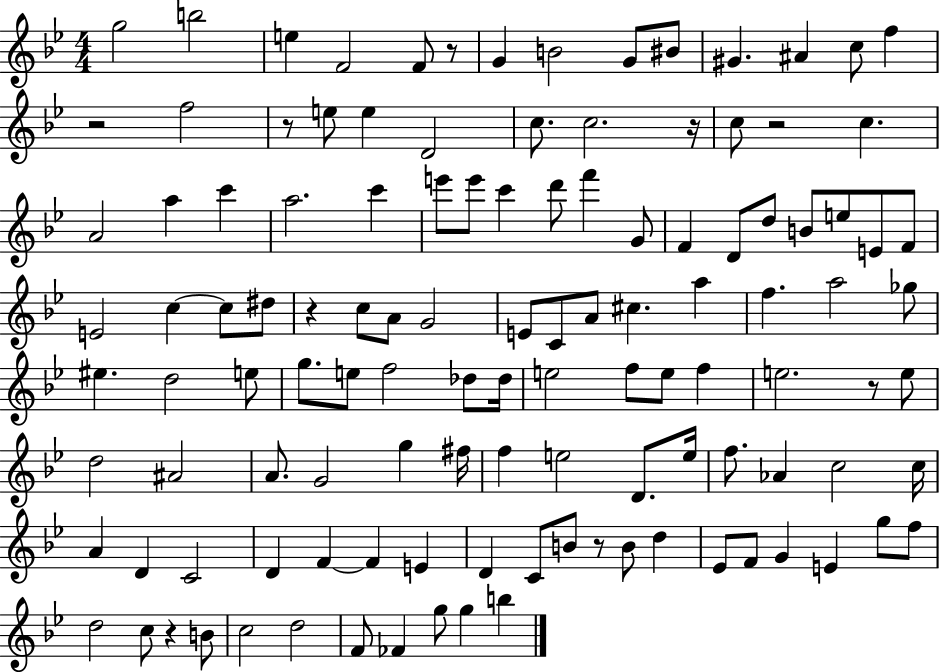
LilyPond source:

{
  \clef treble
  \numericTimeSignature
  \time 4/4
  \key bes \major
  g''2 b''2 | e''4 f'2 f'8 r8 | g'4 b'2 g'8 bis'8 | gis'4. ais'4 c''8 f''4 | \break r2 f''2 | r8 e''8 e''4 d'2 | c''8. c''2. r16 | c''8 r2 c''4. | \break a'2 a''4 c'''4 | a''2. c'''4 | e'''8 e'''8 c'''4 d'''8 f'''4 g'8 | f'4 d'8 d''8 b'8 e''8 e'8 f'8 | \break e'2 c''4~ c''8 dis''8 | r4 c''8 a'8 g'2 | e'8 c'8 a'8 cis''4. a''4 | f''4. a''2 ges''8 | \break eis''4. d''2 e''8 | g''8. e''8 f''2 des''8 des''16 | e''2 f''8 e''8 f''4 | e''2. r8 e''8 | \break d''2 ais'2 | a'8. g'2 g''4 fis''16 | f''4 e''2 d'8. e''16 | f''8. aes'4 c''2 c''16 | \break a'4 d'4 c'2 | d'4 f'4~ f'4 e'4 | d'4 c'8 b'8 r8 b'8 d''4 | ees'8 f'8 g'4 e'4 g''8 f''8 | \break d''2 c''8 r4 b'8 | c''2 d''2 | f'8 fes'4 g''8 g''4 b''4 | \bar "|."
}